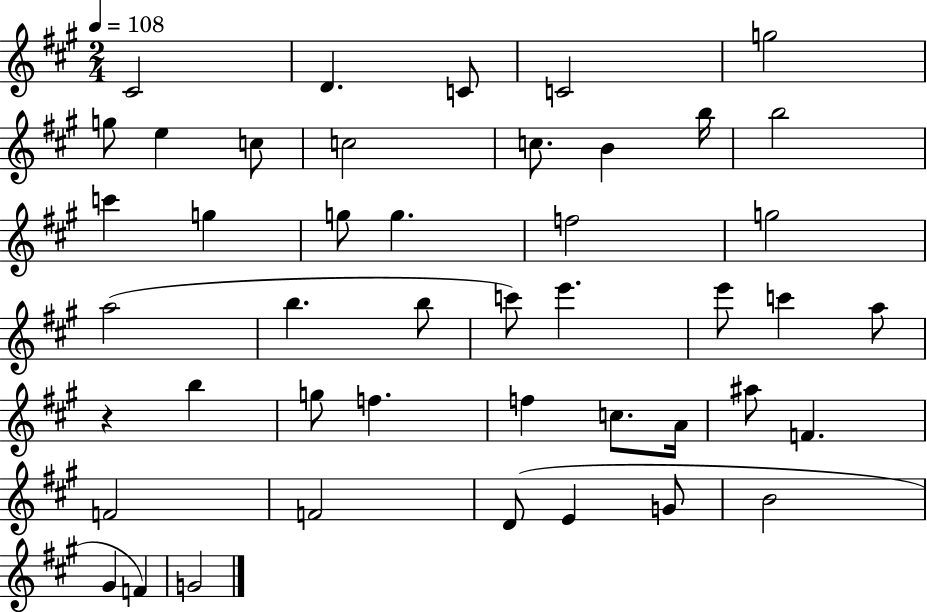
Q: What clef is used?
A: treble